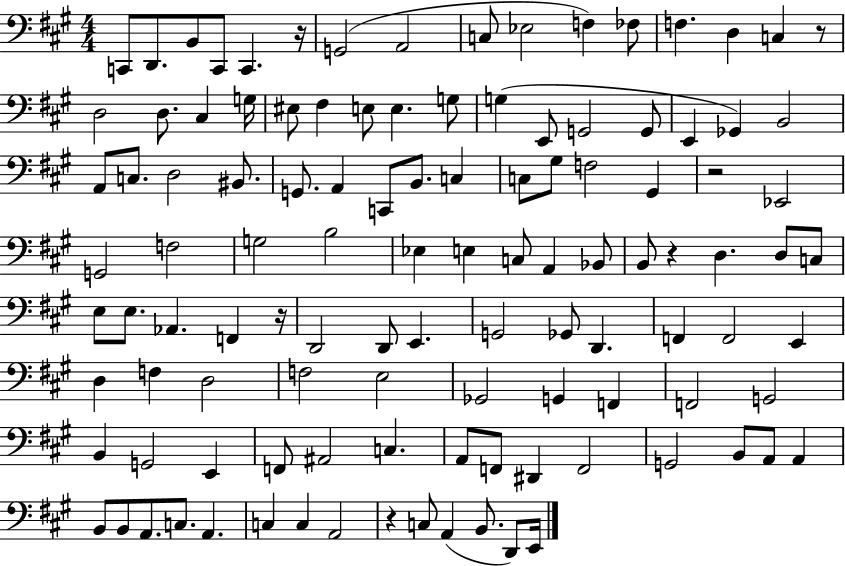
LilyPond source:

{
  \clef bass
  \numericTimeSignature
  \time 4/4
  \key a \major
  c,8 d,8. b,8 c,8 c,4. r16 | g,2( a,2 | c8 ees2 f4) fes8 | f4. d4 c4 r8 | \break d2 d8. cis4 g16 | eis8 fis4 e8 e4. g8 | g4( e,8 g,2 g,8 | e,4 ges,4) b,2 | \break a,8 c8. d2 bis,8. | g,8. a,4 c,8 b,8. c4 | c8 gis8 f2 gis,4 | r2 ees,2 | \break g,2 f2 | g2 b2 | ees4 e4 c8 a,4 bes,8 | b,8 r4 d4. d8 c8 | \break e8 e8. aes,4. f,4 r16 | d,2 d,8 e,4. | g,2 ges,8 d,4. | f,4 f,2 e,4 | \break d4 f4 d2 | f2 e2 | ges,2 g,4 f,4 | f,2 g,2 | \break b,4 g,2 e,4 | f,8 ais,2 c4. | a,8 f,8 dis,4 f,2 | g,2 b,8 a,8 a,4 | \break b,8 b,8 a,8. c8. a,4. | c4 c4 a,2 | r4 c8 a,4( b,8. d,8) e,16 | \bar "|."
}